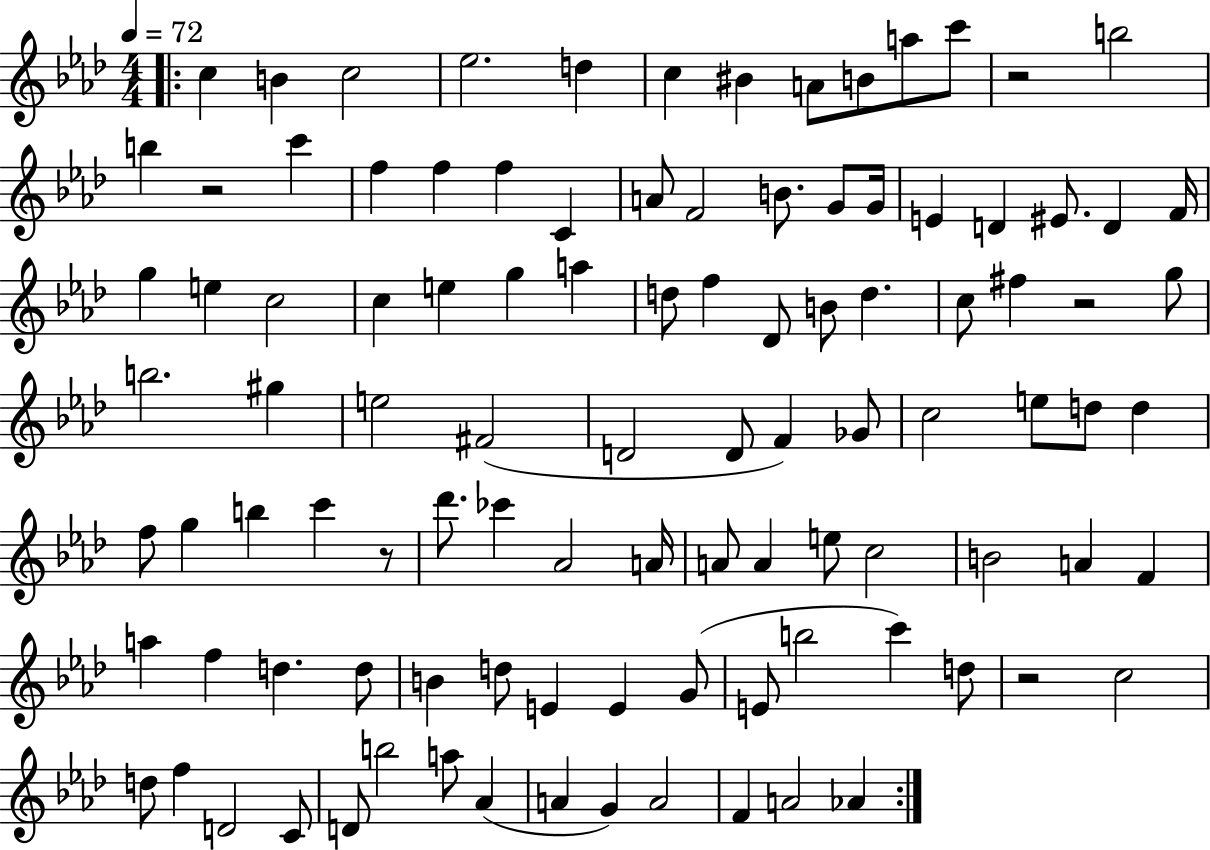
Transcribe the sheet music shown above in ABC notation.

X:1
T:
M:4/4
L:1/8
Q:1/4=72
K:Ab
|: c2 =B2 c4 | e6 =d2 | c2 ^B2 =A =B =a c' | z4 =b4 |
=b2 z4 c'2 | f2 f2 f2 C2 | =A F4 =B3/2 G G/2 | =E2 =D2 ^E3/2 =D2 F/2 |
g2 =e2 c4 | c2 =e2 g2 =a2 | =d f2 _D =B =d3 | c ^f2 z4 g |
=b6 ^g2 | =e4 (^F4 | =D4 =D F2) _G | c4 =e =d =d2 |
f g2 =b2 c'2 z | d'3/2 _c'2 A4 =A/2 | =A =A2 =e c4 | =B4 =A2 F2 |
=a2 f2 =d3 =d | =B2 =d =E2 =E2 (G | =E =b4 c'2) =d | z4 c4 |
=d f2 =D4 C | =D =b4 =a (_A2 | =A2 G2) =A4 | F2 =A4 _A2 :|